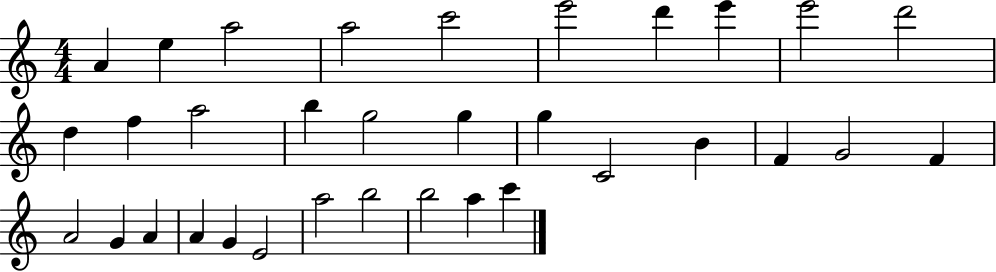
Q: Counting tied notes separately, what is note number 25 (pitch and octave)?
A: A4